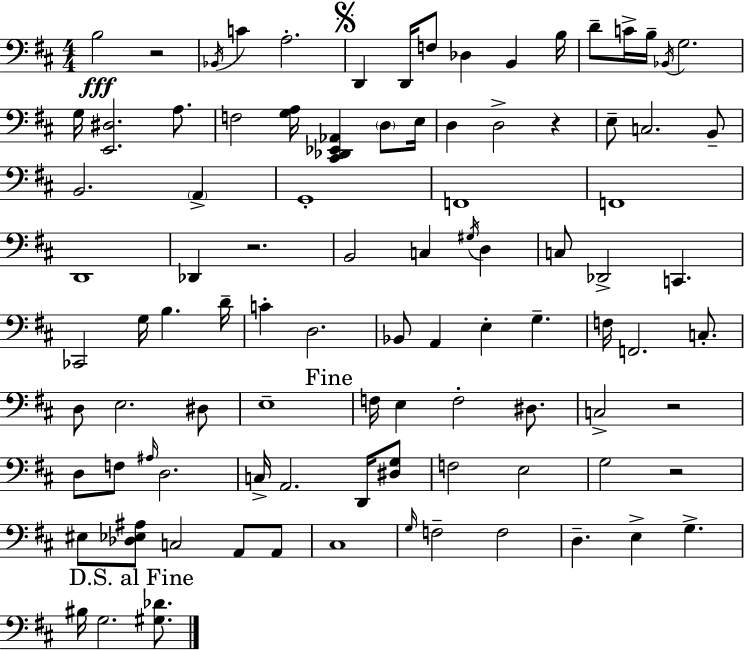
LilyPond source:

{
  \clef bass
  \numericTimeSignature
  \time 4/4
  \key d \major
  b2\fff r2 | \acciaccatura { bes,16 } c'4 a2.-. | \mark \markup { \musicglyph "scripts.segno" } d,4 d,16 f8 des4 b,4 b16 | d'8-- c'16-> b16-- \acciaccatura { bes,16 } g2. | \break g16 <e, dis>2. a8. | f2 <g a>16 <cis, des, ees, aes,>4 \parenthesize d8 e16 | d4 d2-> r4 | e8-- c2. b,8-- | \break b,2. \parenthesize a,4-> | g,1-. | f,1 | f,1 | \break d,1 | des,4 r2. | b,2 c4 \acciaccatura { gis16 } d4 | c8 des,2-> c,4. | \break ces,2 g16 b4. d'16-- | c'4-. d2. | bes,8 a,4 e4-. g4.-- | f16 f,2. c8.-. | \break d8 e2. dis8 | e1-- | \once \override Score.RehearsalMark.break-visibility = #begin-of-line-invisible \once \override Score.RehearsalMark.self-alignment-X = #RIGHT \mark "Fine" f16 e4 f2-. dis8. | c2-> r2 | \break d8 f8 \grace { ais16 } d2. | c16-> a,2. d,16 <dis g>8 | f2 e2 | g2 r2 | \break eis8 <des ees ais>8 c2 a,8 a,8 | cis1 | \grace { g16 } f2-- f2 | d4.-- e4-> g4.-> | \break bis16 g2. <gis des'>8. | \once \override Score.RehearsalMark.break-visibility = #begin-of-line-invisible \once \override Score.RehearsalMark.self-alignment-X = #RIGHT \mark "D.S. al Fine" \bar "|."
}